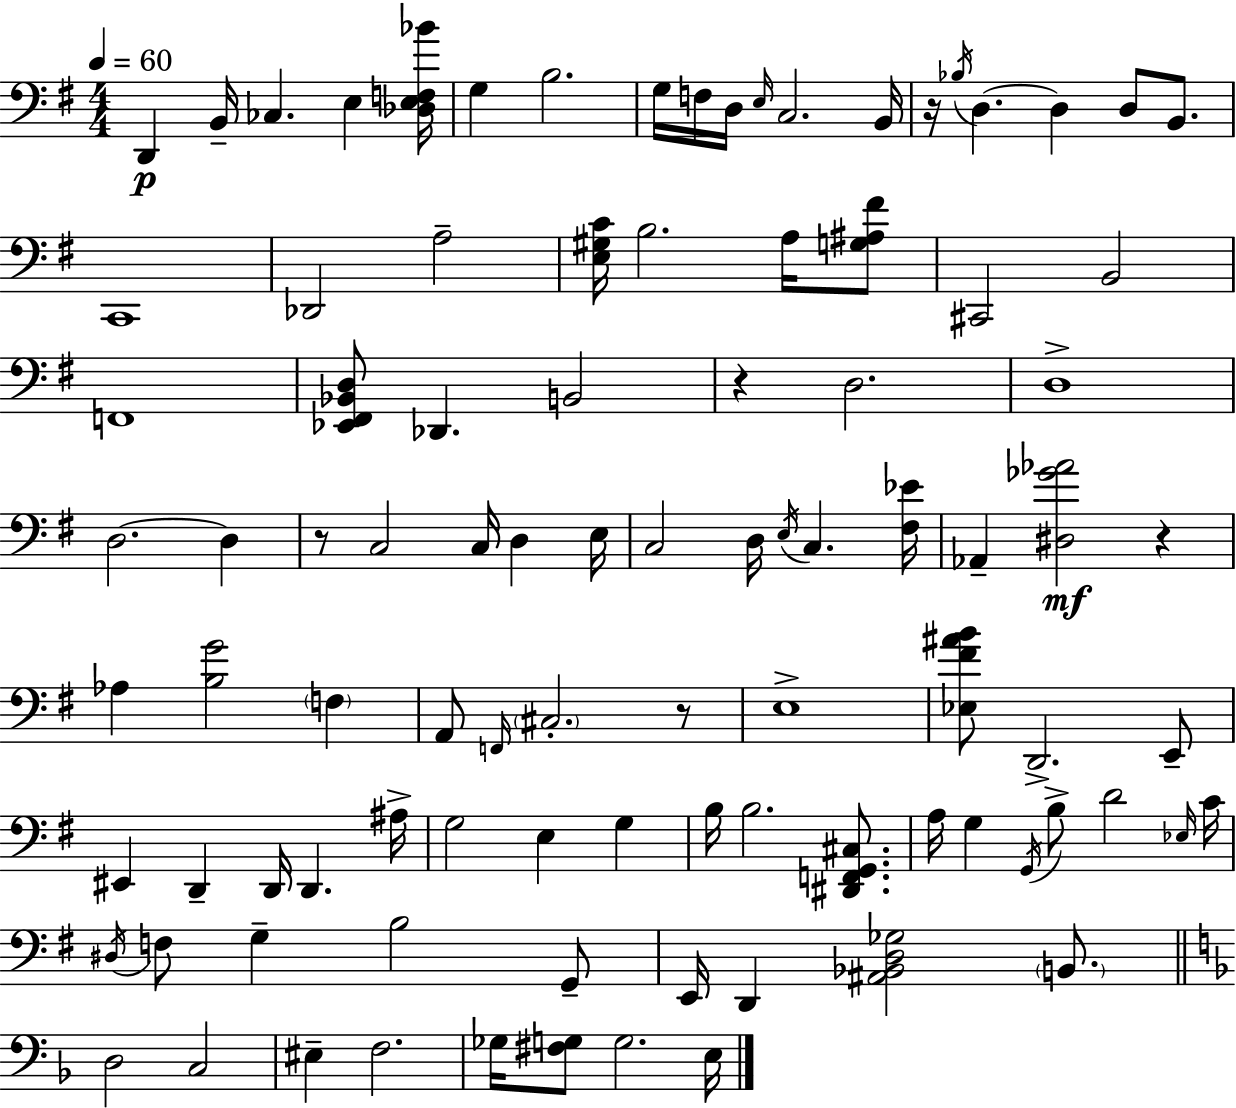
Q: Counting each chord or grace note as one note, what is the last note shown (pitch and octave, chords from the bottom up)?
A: E3